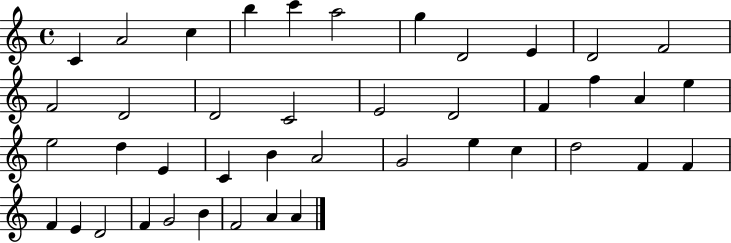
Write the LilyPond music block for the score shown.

{
  \clef treble
  \time 4/4
  \defaultTimeSignature
  \key c \major
  c'4 a'2 c''4 | b''4 c'''4 a''2 | g''4 d'2 e'4 | d'2 f'2 | \break f'2 d'2 | d'2 c'2 | e'2 d'2 | f'4 f''4 a'4 e''4 | \break e''2 d''4 e'4 | c'4 b'4 a'2 | g'2 e''4 c''4 | d''2 f'4 f'4 | \break f'4 e'4 d'2 | f'4 g'2 b'4 | f'2 a'4 a'4 | \bar "|."
}